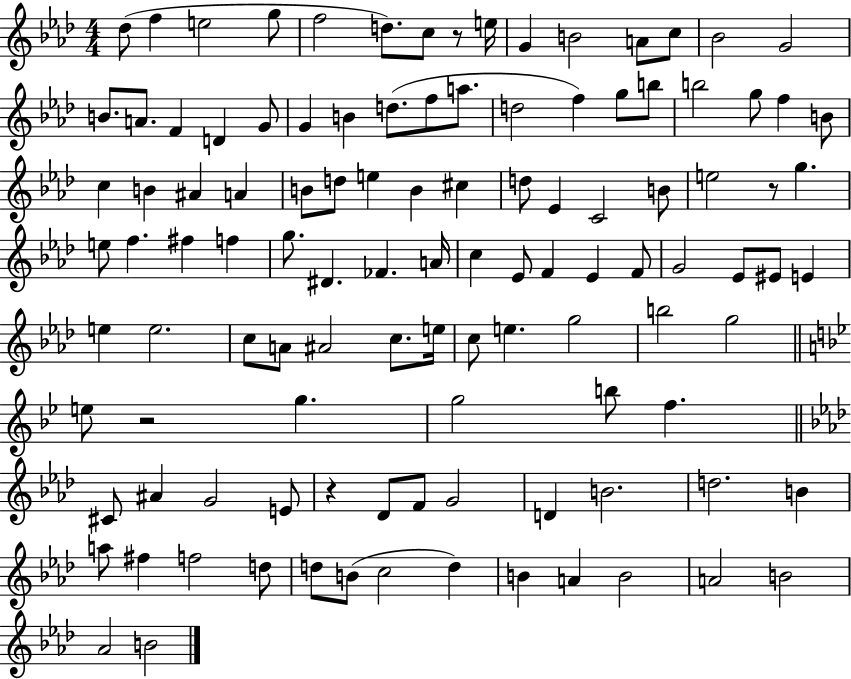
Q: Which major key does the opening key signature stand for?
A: Ab major